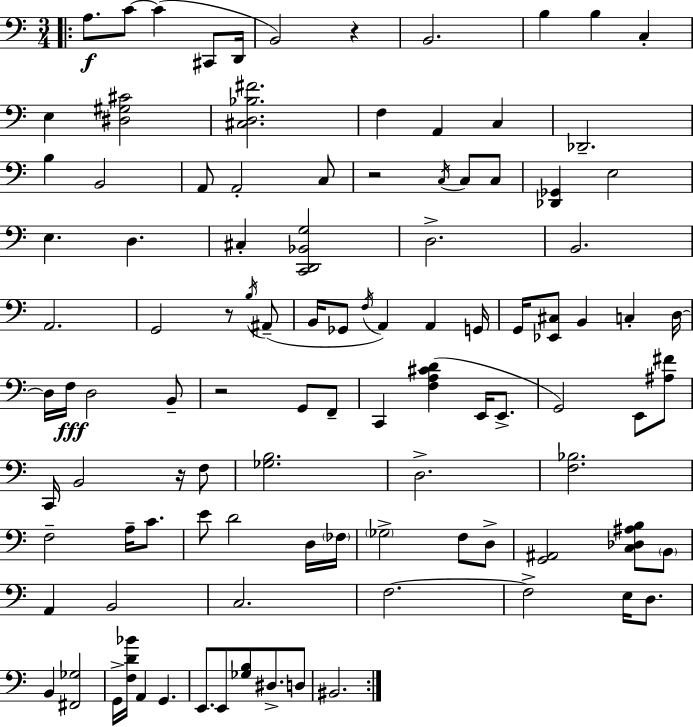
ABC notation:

X:1
T:
M:3/4
L:1/8
K:Am clef=bass
|: !f!A,3/2 C- (C2 ^C,, D,,/2 | B,,4) z2 | B,,6 | B,2 B,2 .C,2 |
E,2 [^D,^G,^C]4 | [^C,D,_B,^F]6 | F,2 A,,2 C,2 | !tenuto!_D,,6 |
B,2 B,,4 | A,, .A,,4 C, | z4 {/C,/2} C, C, | [_D,,_G,,]2 E,4 |
E,3 D,3 | .^C,2 [=C,,D,,_B,,G,]4 | !accent!D,6 | B,,6 |
A,,6 | G,,4 z {/B,/2} (!tenuto!^A,, | B,,/2 _G,, {/F,/2} A,,2) A,,2 =G,,/2 | G,,/2 [_E,,^C,] B,,2 .=C,2 D,/2- |
D,/2 !fff!F,/2 D,4 !tenuto!B,, | z4 G,, !tenuto!F,, | C,,2 ([F,A,^CD]2 E,,/2 !accent!E,,3/2 | G,,4) E,, [^A,^F] |
C,,/2 B,,4 z/2 F, | [_G,B,]6 | !accent!D,6 | [F,_B,]6 |
!tenuto!F,4 !tenuto!A,/2 C3/2 | E D4 D,/2 _F,/2 | !accent!_G,4 F, !accent!D, | [G,,^A,,]4 [C,_D,^A,B,] B,, |
A,,2 B,,4 | C,6 | F,6- | !accent!F,4 E,/2 D,3/2 |
B,,2 [^F,,_G,]4 | !accent!G,,/2 [F,D_B]/2 A,,2 G,,3 | E,,3/2 E,, [_G,B,] !accent!^D,3/2 =D, | ^B,,6 :|